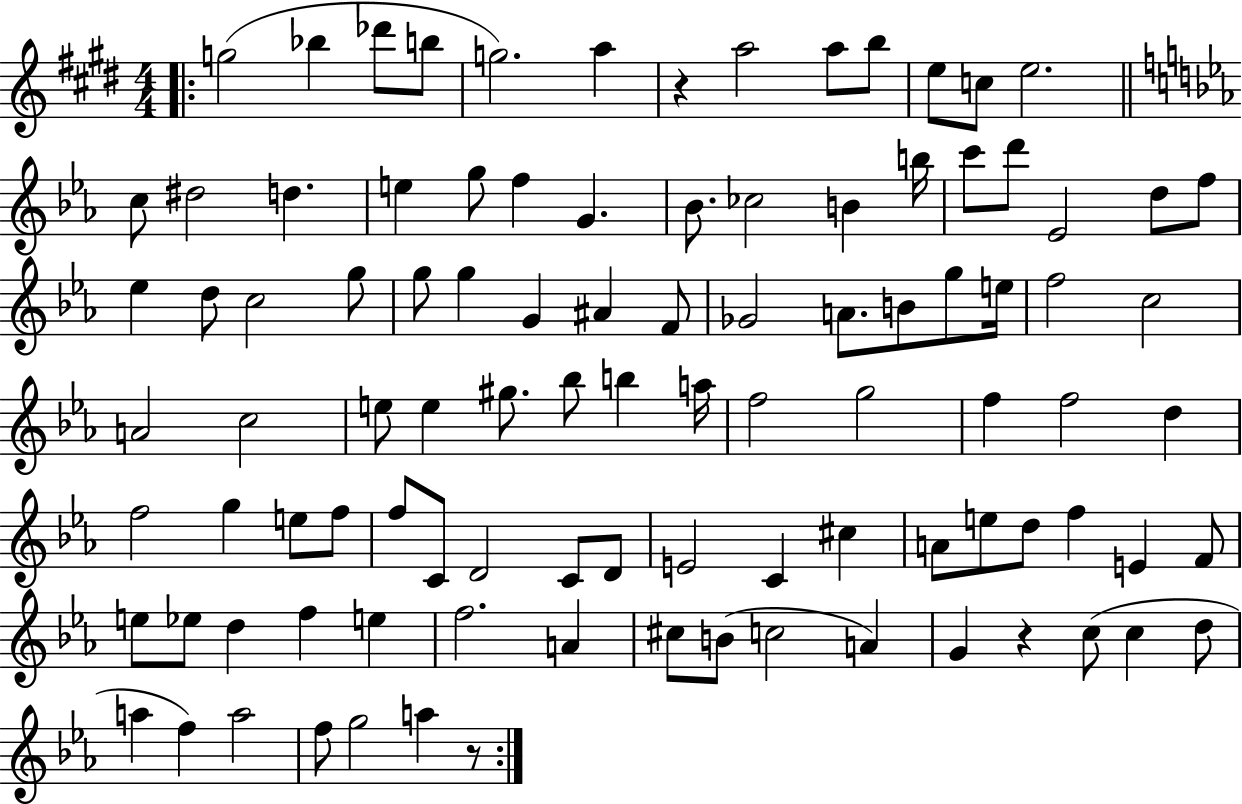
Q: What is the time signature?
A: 4/4